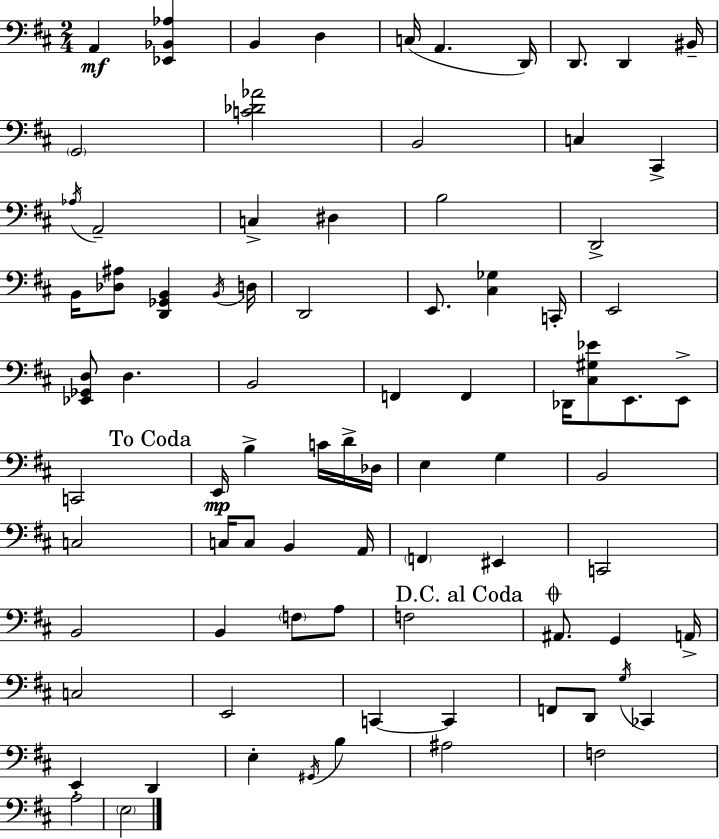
X:1
T:
M:2/4
L:1/8
K:D clef=bass
!mf!A,,2 [_E,,_B,,_A,]2 | B,,2 D,2 | (=C,/2 A,,3 D,,/2) | D,,3/2 D,,2 !tenuto!^B,,/2 |
G,,4 | [=C_D_A]4 | B,,4 | =C,2 !accent!^C,,2 |
{/_A,/2} !tenuto!=A,,4 | !accent!=C,2 ^D,2 | B,4 | !accent!D,,4 |
B,,/2 [_D,^A,] [=D,,_G,,B,,]2 {/B,,/2} =D,/2 | D,,4 | E,,3/2 [C,_G,]2 .=C,,/2 | E,,4 |
[_E,,_G,,D,] D,3 | B,,4 | =F,,2 =F,,2 | _D,,/2 [C,^G,_E] =E,,3/2 !accent!=E,, |
=C,,4 "^To Coda"| !mp!E,,/2 !accent!B,2 =C/2 !accent!D/2 _D,/2 | E,2 G,2 | B,,4 |
=C,4 | =C,/2 =C, B,,2 A,,/2 | =F,,2 ^E,,2 | =C,,4 |
B,,4 | B,,2 =F, A, | =F,4 "^D.C. al Coda"| !coda!^A,,3/2 G,,2 !accent!=A,,/2 |
=C,4 | E,,4 | =C,,2- =C,,2 | =F,, D,, {/G,/2} _C,,2 |
.E,,2 D,,2 | .E,2 {/^G,,/2} B,2 | ^A,4 | =F,4 |
A,4 | E,4 |]